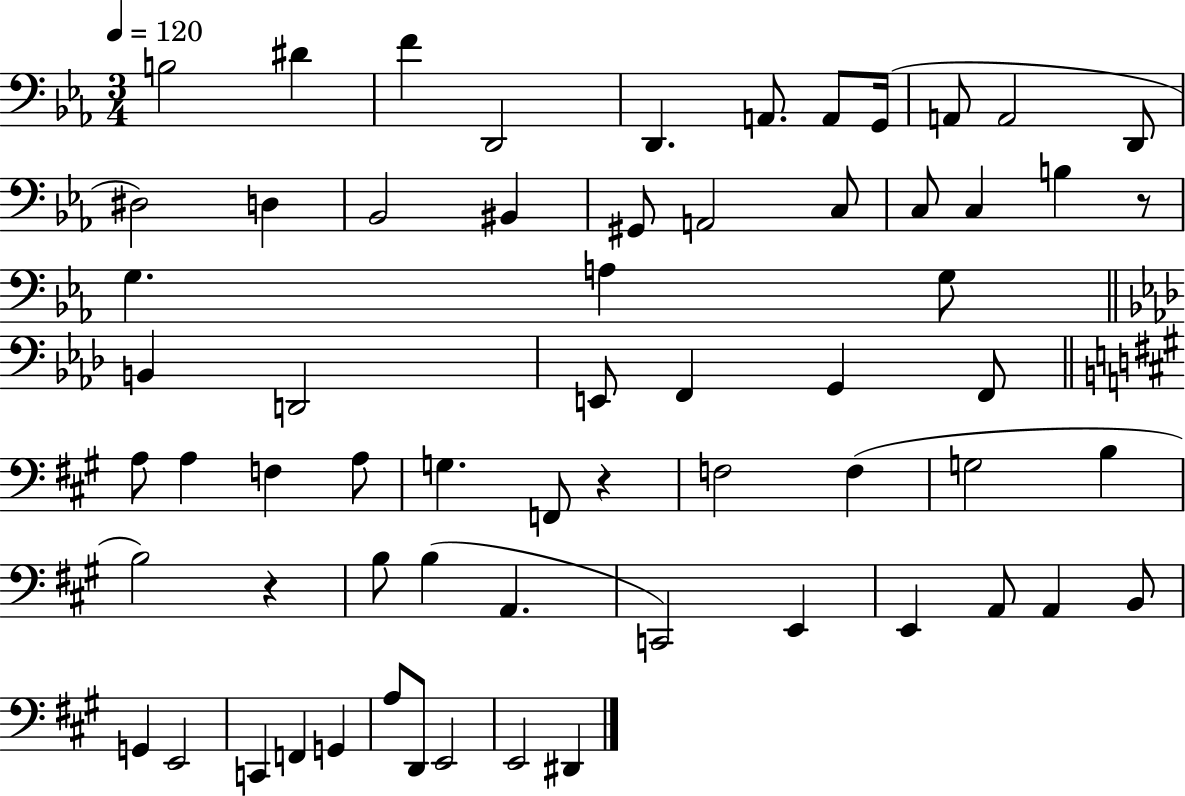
B3/h D#4/q F4/q D2/h D2/q. A2/e. A2/e G2/s A2/e A2/h D2/e D#3/h D3/q Bb2/h B#2/q G#2/e A2/h C3/e C3/e C3/q B3/q R/e G3/q. A3/q G3/e B2/q D2/h E2/e F2/q G2/q F2/e A3/e A3/q F3/q A3/e G3/q. F2/e R/q F3/h F3/q G3/h B3/q B3/h R/q B3/e B3/q A2/q. C2/h E2/q E2/q A2/e A2/q B2/e G2/q E2/h C2/q F2/q G2/q A3/e D2/e E2/h E2/h D#2/q